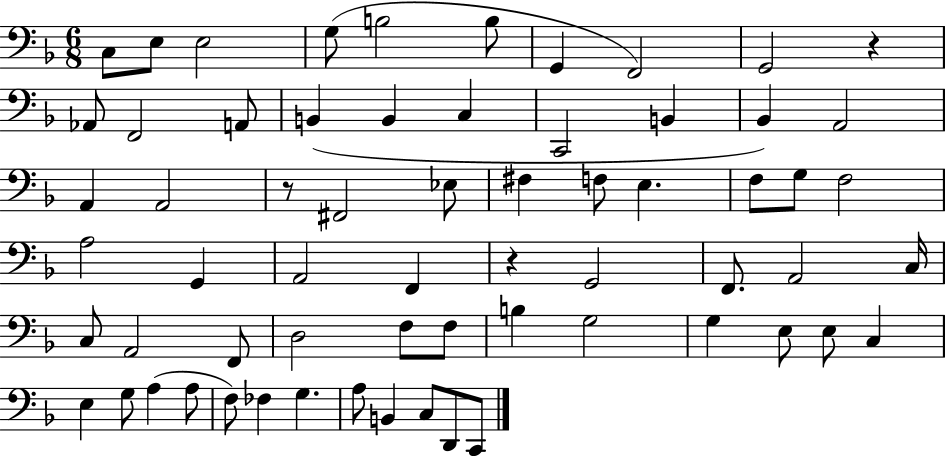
{
  \clef bass
  \numericTimeSignature
  \time 6/8
  \key f \major
  c8 e8 e2 | g8( b2 b8 | g,4 f,2) | g,2 r4 | \break aes,8 f,2 a,8 | b,4( b,4 c4 | c,2 b,4 | bes,4) a,2 | \break a,4 a,2 | r8 fis,2 ees8 | fis4 f8 e4. | f8 g8 f2 | \break a2 g,4 | a,2 f,4 | r4 g,2 | f,8. a,2 c16 | \break c8 a,2 f,8 | d2 f8 f8 | b4 g2 | g4 e8 e8 c4 | \break e4 g8 a4( a8 | f8) fes4 g4. | a8 b,4 c8 d,8 c,8 | \bar "|."
}